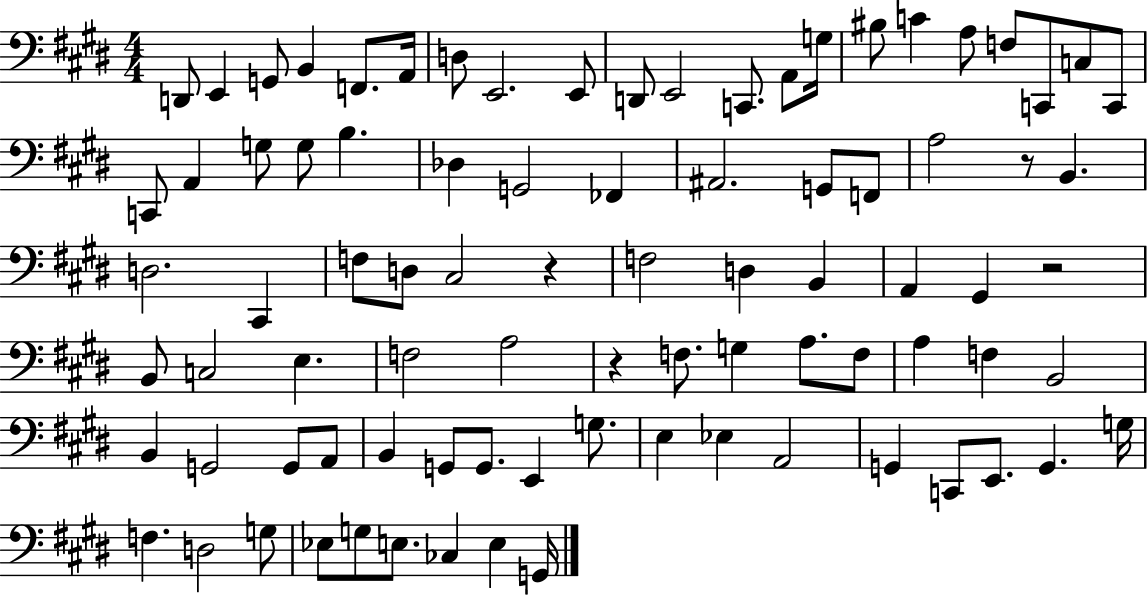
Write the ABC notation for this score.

X:1
T:
M:4/4
L:1/8
K:E clef=bass
=D,, E,,2 =G,, B,,2 =F,,3/2 A,,/2 | =D, E,,6 E,, | =D,, E,,4 =C,,3/2 A,, =G,/2 | ^B, =C2 A, =F, =C,, =C, =C,, |
=C,, A,,2 =G, =G, B,3 | _D,2 =G,,4 _F,,2 | ^A,,6 =G,, =F,, | A,4 z B,,3 |
=D,6 C,,2 | =F, =D, C,4 z2 | =F,4 =D,2 B,,2 | A,,2 G,,2 z4 |
B,, =C,4 E,3 | =F,4 A,4 | z2 =F,3/2 =G,2 A,3/2 =F, | A,2 =F,2 B,,4 |
B,,2 =G,,4 =G,, A,, | B,,2 =G,, =G,,3/2 E,,2 =G,3/2 | E,2 _E,2 A,,4 | =G,,2 =C,, E,,3/2 =G,,3 =G,/2 |
=F,3 =D,4 =G, | _E, =G, =E,3/2 _C,2 =E,2 =G,,/2 |]